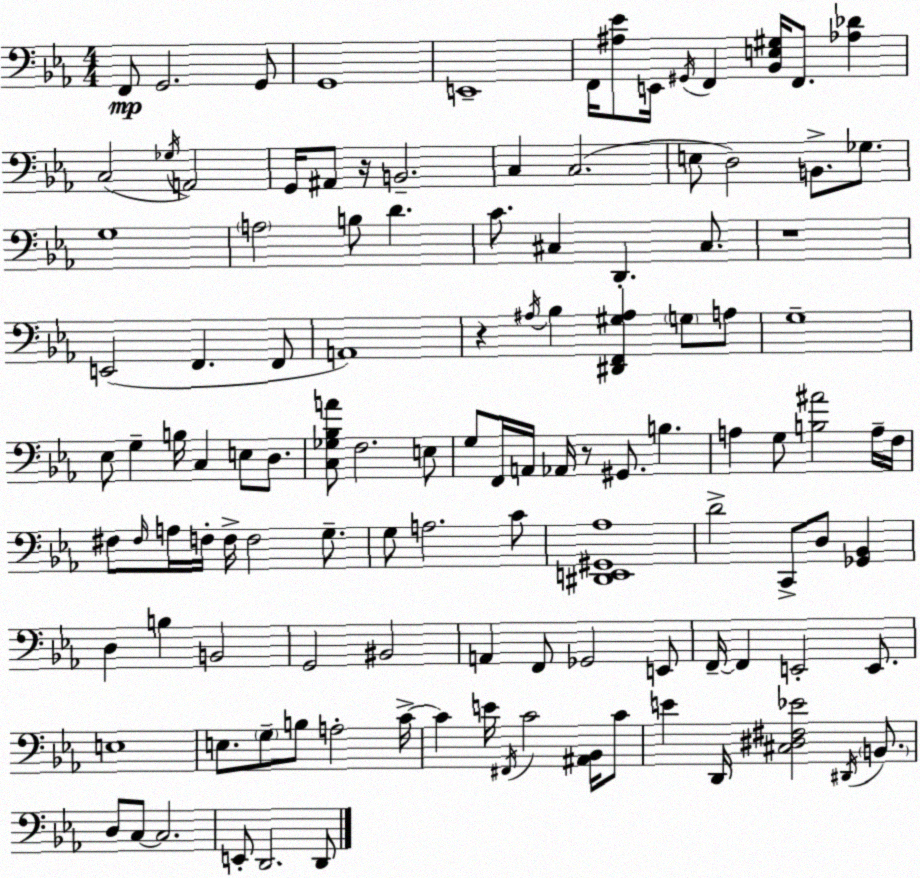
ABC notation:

X:1
T:
M:4/4
L:1/8
K:Cm clef=bass
!mp!F,, G,,6 G,, | G,,8 | !tenuto!=E,,8 | F,,/2 [^A,E] =E,,/2 {/^G,,/2} F,,2 [B,,=E,^G,]/2 F,,3/2 [_A,_D]2 |
(C,4 {/_G,/2} =A,,4) | G,,/2 ^A,, z/2 !tenuto!=B,,6 | C,2 (C,6 | =E, D,4) !accent!=B,,3/2 _G,3/2 |
G,8 | =A,4 =B, D3 | C3/2 ^C,2 .D,,3 ^C,3/2 | z8 |
(=E,,4 F,,3 F,, | =A,,8) | z2 {/^A,/2} B,2 [^D,,F,,^G,^A,]2 =G, =A, | !tenuto!G,8 |
E, !tenuto!G,2 =B,/2 C,2 =E, D,3/2 | [C,_G,B,=A] F,6 =E, | G, F,,/2 =A,,/2 _A,,/2 z ^G,,3/2 =B,3 | =A,2 G, [=B,^A]4 !tenuto!=A,/2 F,/2 |
^F, {^F,/2} =A,/2 .=F,/2 !accent!=F,/2 =F,4 !tenuto!G,3/2 | G, =A,6 C | [^D,,=E,,^G,,A,]8 | !accent!D4 !accent!C,, D, [_G,,B,,]2 |
D,2 =B,2 =B,,4 | G,,4 ^B,,4 | =A,,2 F,, _G,,4 =E,, | !tenuto!F,,/2- F,,2 .=E,,4 =E,,3/2 |
=E,8 | =E,3/2 !tenuto!G, =B, .=A,4 !accent!C/2- | C2 =E/2 {/^F,,/2} C4 [^A,,B,,]/2 C | =E2 D,,/2 [^C,^D,^F,_E]4 {/^D,,/2} =B,,3/2 |
D, C,- C,6 | .=E,, D,,6 D,, |]